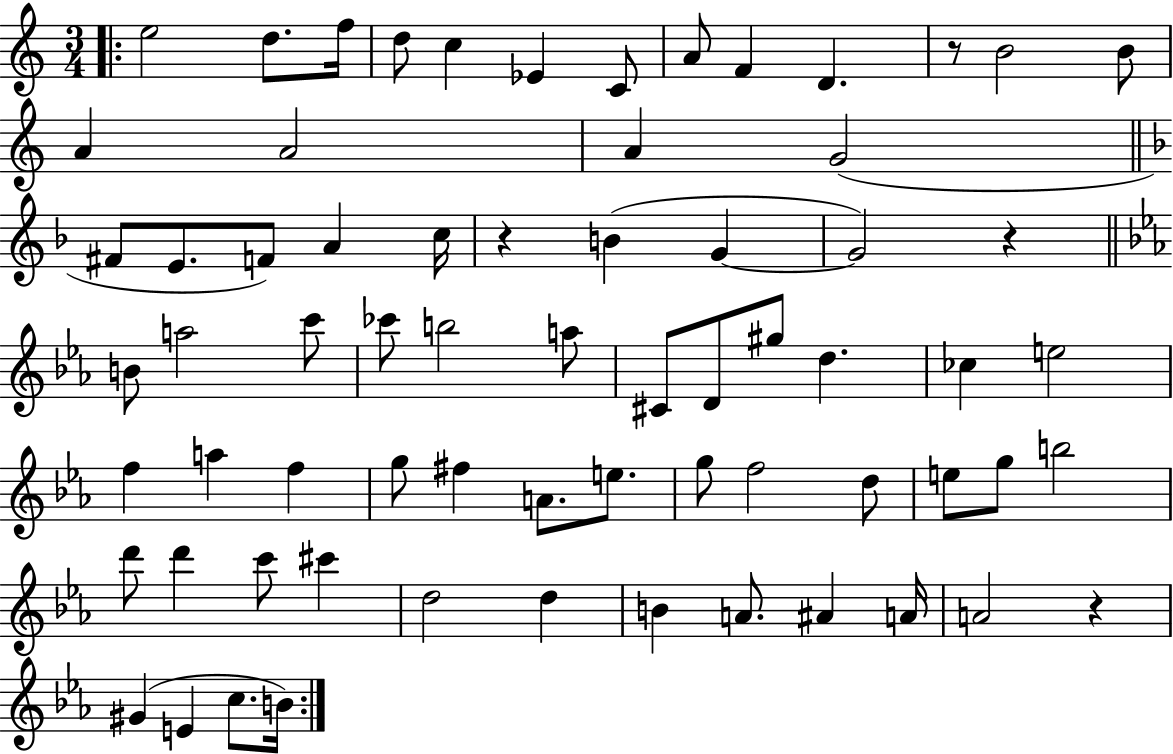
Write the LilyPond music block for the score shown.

{
  \clef treble
  \numericTimeSignature
  \time 3/4
  \key c \major
  \repeat volta 2 { \bar ".|:" e''2 d''8. f''16 | d''8 c''4 ees'4 c'8 | a'8 f'4 d'4. | r8 b'2 b'8 | \break a'4 a'2 | a'4 g'2( | \bar "||" \break \key f \major fis'8 e'8. f'8) a'4 c''16 | r4 b'4( g'4~ | g'2) r4 | \bar "||" \break \key ees \major b'8 a''2 c'''8 | ces'''8 b''2 a''8 | cis'8 d'8 gis''8 d''4. | ces''4 e''2 | \break f''4 a''4 f''4 | g''8 fis''4 a'8. e''8. | g''8 f''2 d''8 | e''8 g''8 b''2 | \break d'''8 d'''4 c'''8 cis'''4 | d''2 d''4 | b'4 a'8. ais'4 a'16 | a'2 r4 | \break gis'4( e'4 c''8. b'16) | }
}